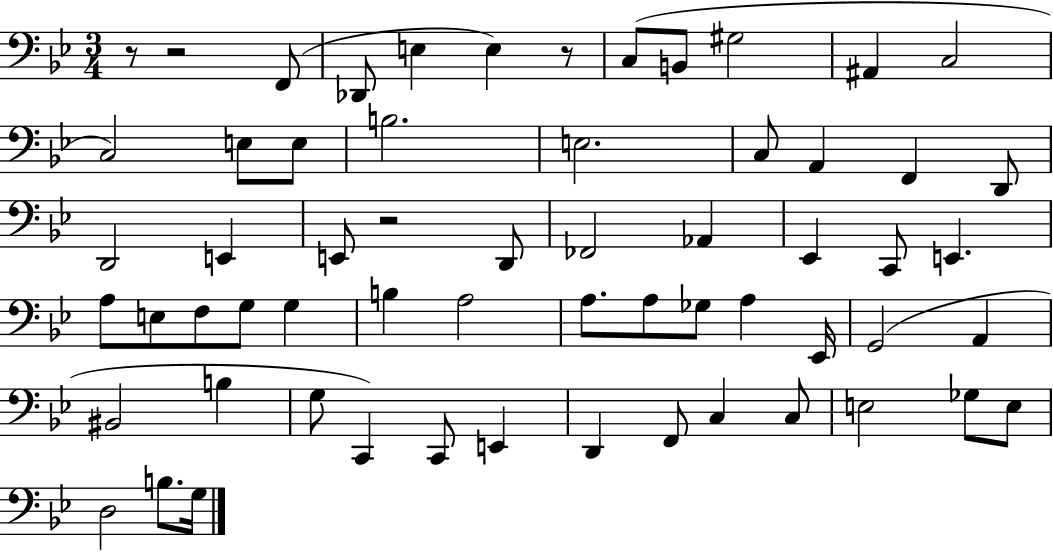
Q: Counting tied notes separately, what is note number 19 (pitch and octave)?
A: D2